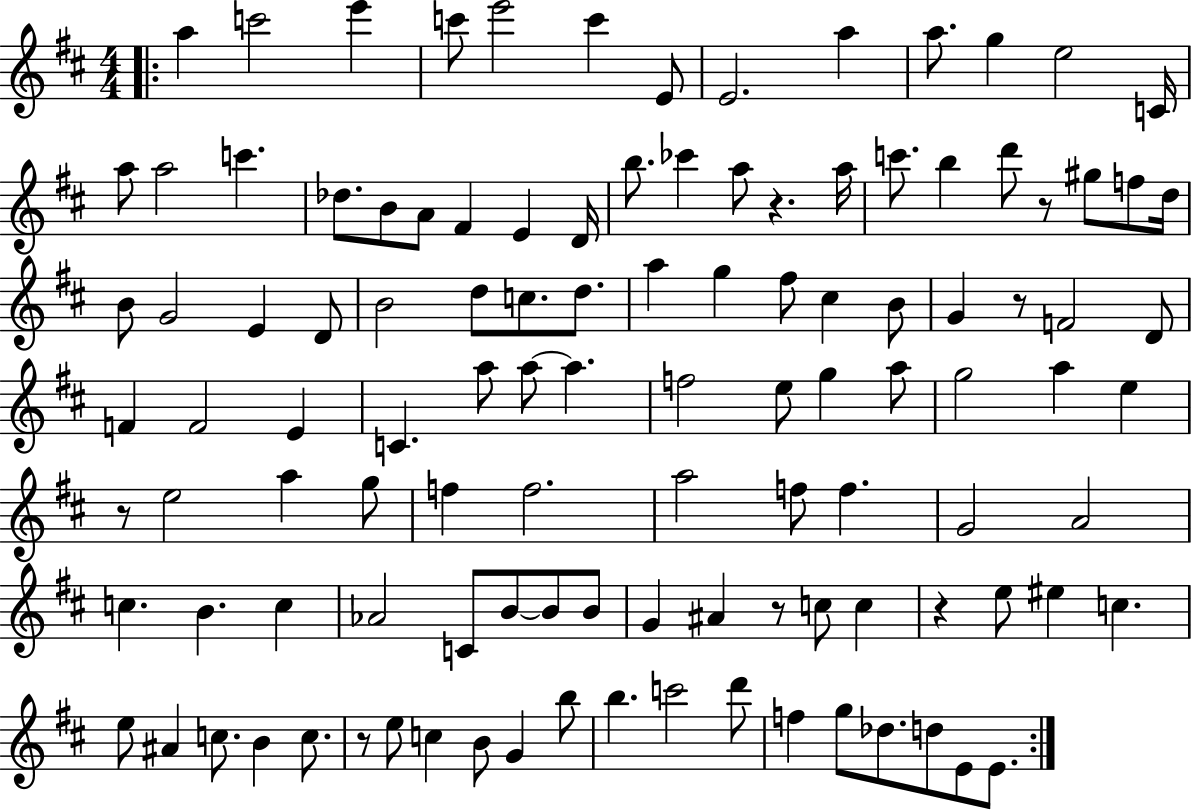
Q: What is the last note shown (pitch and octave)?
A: E4